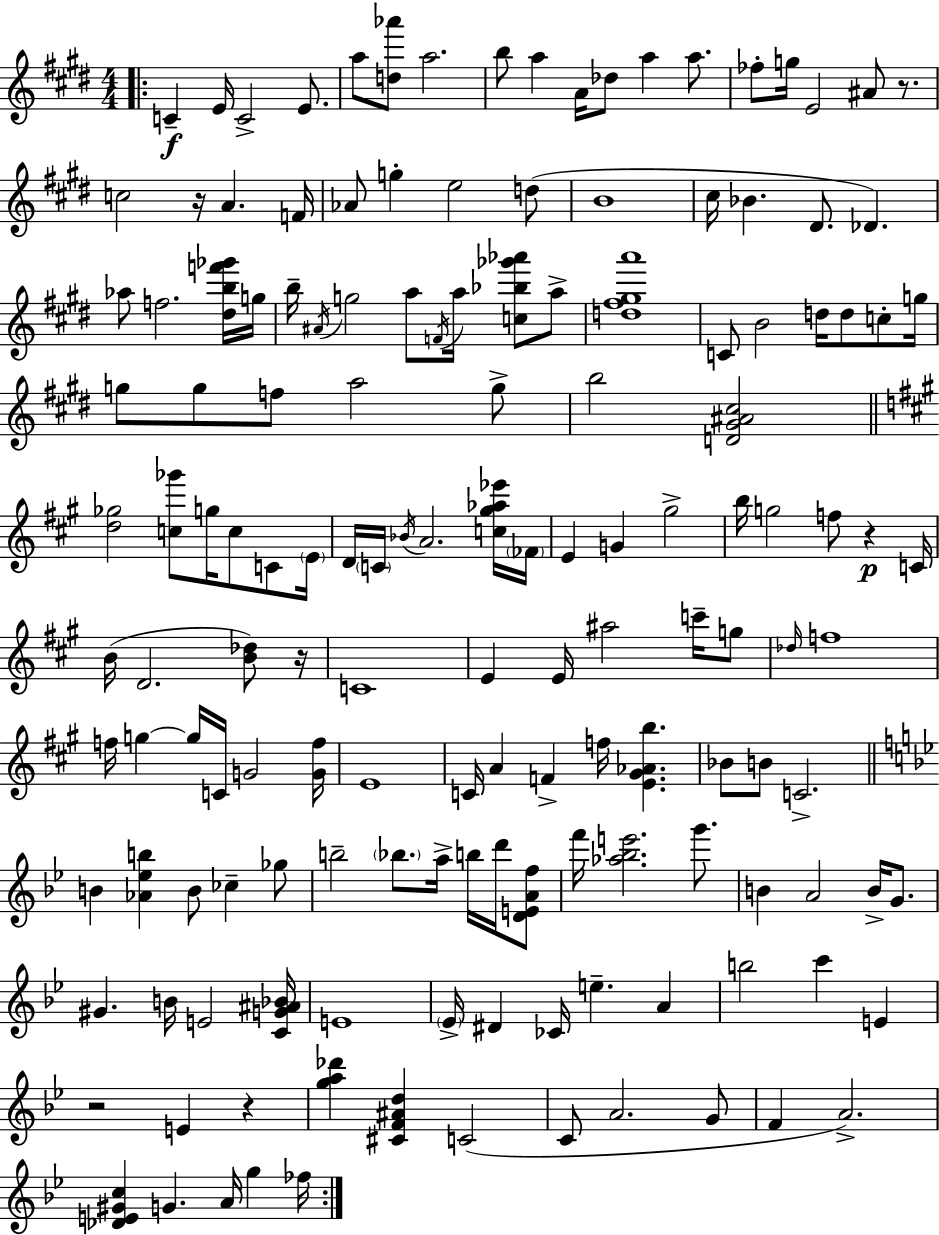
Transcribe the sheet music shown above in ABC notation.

X:1
T:
M:4/4
L:1/8
K:E
|: !f!!tenuto!=C2 E/2 !accent!=C4 E3/2 | a [=d_a'] =a6 | b a2 A/2 _d a2 a3/2 | ._f =g/2 E4 ^A z3/2 |
=c4 z/2 A3 =F/2 | _A .=g2 e4 (=d | B8 | c/2 _B3 D3/2 _D3) |
_a =f6 [db=f'_g']/2 =g/2 | !tenuto!b/2 {/^A/2} =g4 =a {/=F/2} =a/2 [=c_b_g'_a'] !accent!=a | [=dfga']8 | =C B4 =d/2 =d .=c =g/2 |
=g =g =f a4 !accent!=g | b4 [=DG^Ac]4 ||
K:A
[d_g]4 [=c_g'] =g/2 =c =C E/2 | D/2 =C/2 {/_B/2} A6 [=cg_a_e']/2 _F/2 | E2 =G2 !accent!^g4 | b/2 =g4 =f !p!z2 =C/2 |
(B/2 D6 [B_d]) z/2 | =C8 | E2 E/2 ^a4 !tenuto!=c'/2 =g | {_d/2} =f8 |
=f/2 =g2- =g/2 =C/2 =G4 [=G=f]/2 | E8 | =C/2 A2 !accent!=F2 =f/2 [EG_Ab]3 | _B =B !accent!=C6 ||
K:Gm
=B2 [_Ae=b]2 =B !tenuto!_c2 _g | !tenuto!=b4 _b3/2 !accent!a/2 =b/2 d'/2 [D=EAf] | f'/2 [_ab=e']6 g'3/2 | =B2 A4 !accent!=B/2 G3/2 |
^G3 =B/2 =E4 [C=G^A_B]/2 | =E8 | !accent!E/2 ^D2 _C/2 !tenuto!=e3 A2 | =b4 c'2 =E2 |
z4 =E2 z2 | [ga_d']2 [^CF^A=d]2 (=C4 | C A6 G | F2 !accent!A6) |
[_D=E^Gc]2 =G3 A/2 =g2 _f/2 :|